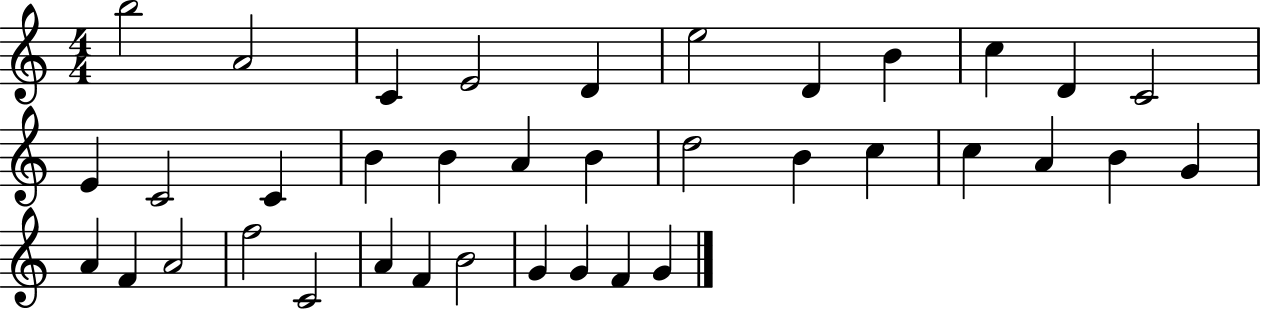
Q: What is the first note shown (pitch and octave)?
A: B5